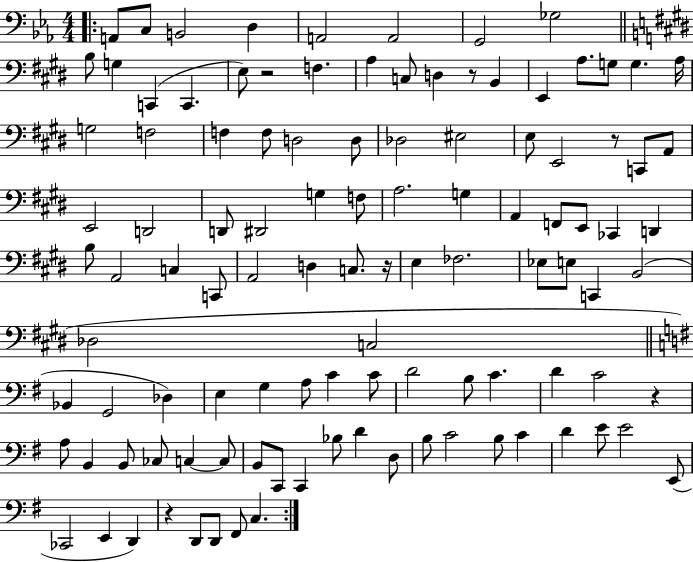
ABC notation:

X:1
T:
M:4/4
L:1/8
K:Eb clef=bass
|: =A,, C, =B,,4 D,2 | =A,,4 =A,,4 | G,,4 _G,4 ||
K:E clef=bass
B, =G,2 (=C,,2 =C,,3 | E,) z4 =F,3 | A,2 =C, =D,2 z B,,2 | E,,2 A,3/2 =G, =G,3 A,/2 |
=G,4 =F,4 | =F,2 =F, =D,4 =D, | _D,4 ^E,4 | E, E,,4 z =C,, A,, |
E,,4 =D,,4 | =D,, ^D,,4 =G,2 =F, | A,6 =G,2 | A,,2 =F,, E,, _C,,2 =D,,2 |
B, A,,4 =C,2 =C,, | A,,4 =D,2 =C,3/2 z/2 | E,2 _F,6 | _E, =E, =C,,2 (B,,4 |
_D,4 =C,4 ||
K:G clef=bass
_B,,2 G,,4 _D,2) | E,2 G,2 A, C2 C | D4 B, C3 | D2 C4 z2 |
A, B,,2 B,, _C, =C,2- =C, | B,, C,, C,,2 _B, D2 D, | B, C4 B, C2 | D2 E E4 (E,, |
_C,,4 E,,2 D,,2) | z2 D,, D,, F,, C,3 :|